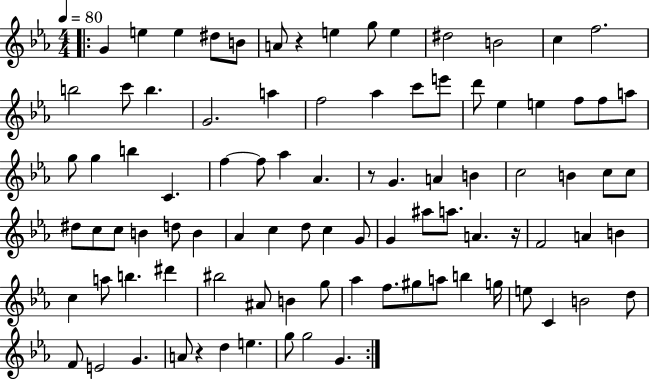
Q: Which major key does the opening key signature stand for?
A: Eb major